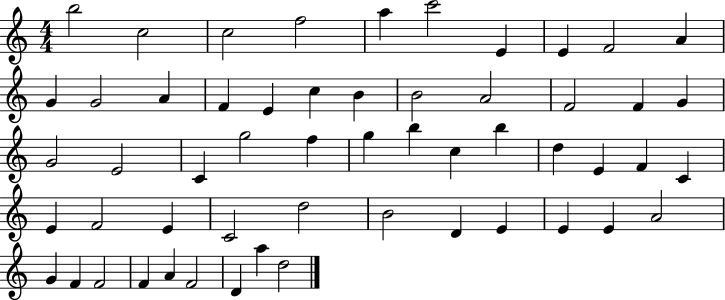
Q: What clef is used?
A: treble